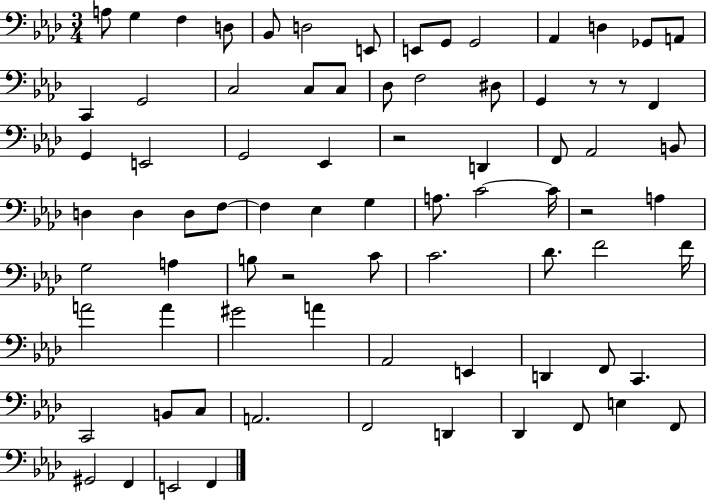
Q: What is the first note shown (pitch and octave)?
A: A3